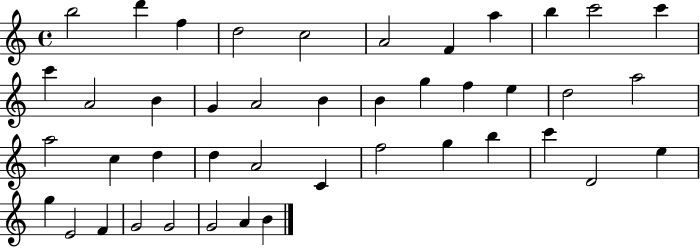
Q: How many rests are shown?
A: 0